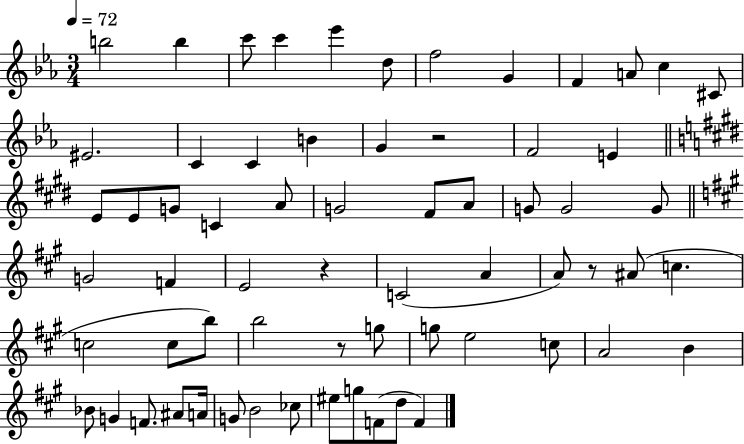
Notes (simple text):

B5/h B5/q C6/e C6/q Eb6/q D5/e F5/h G4/q F4/q A4/e C5/q C#4/e E#4/h. C4/q C4/q B4/q G4/q R/h F4/h E4/q E4/e E4/e G4/e C4/q A4/e G4/h F#4/e A4/e G4/e G4/h G4/e G4/h F4/q E4/h R/q C4/h A4/q A4/e R/e A#4/e C5/q. C5/h C5/e B5/e B5/h R/e G5/e G5/e E5/h C5/e A4/h B4/q Bb4/e G4/q F4/e. A#4/e A4/s G4/e B4/h Cb5/e E#5/e G5/e F4/e D5/e F4/q